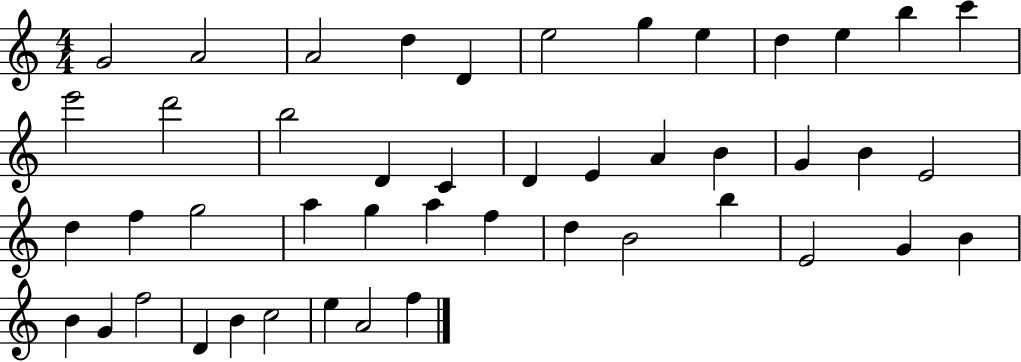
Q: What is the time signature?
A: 4/4